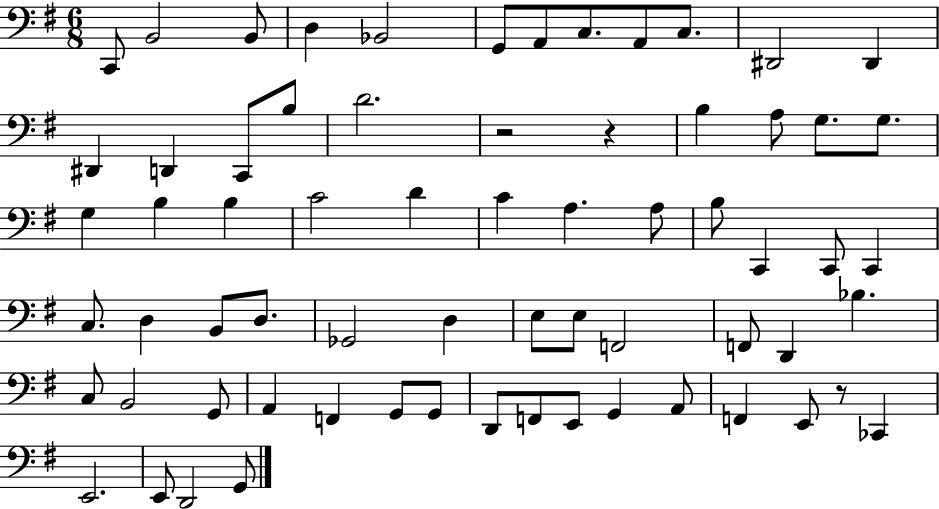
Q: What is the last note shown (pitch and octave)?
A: G2